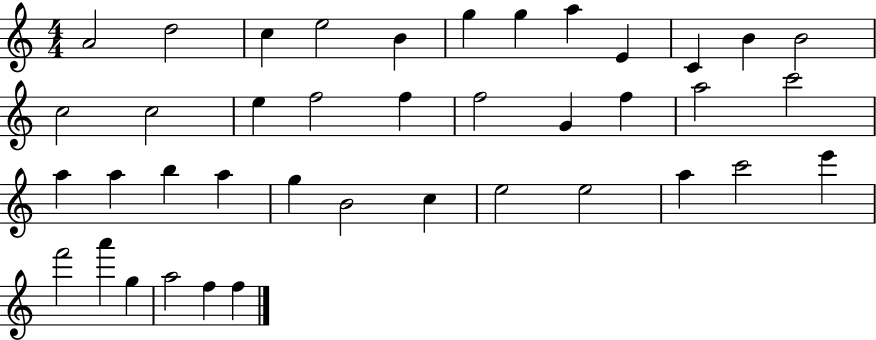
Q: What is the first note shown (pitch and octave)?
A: A4